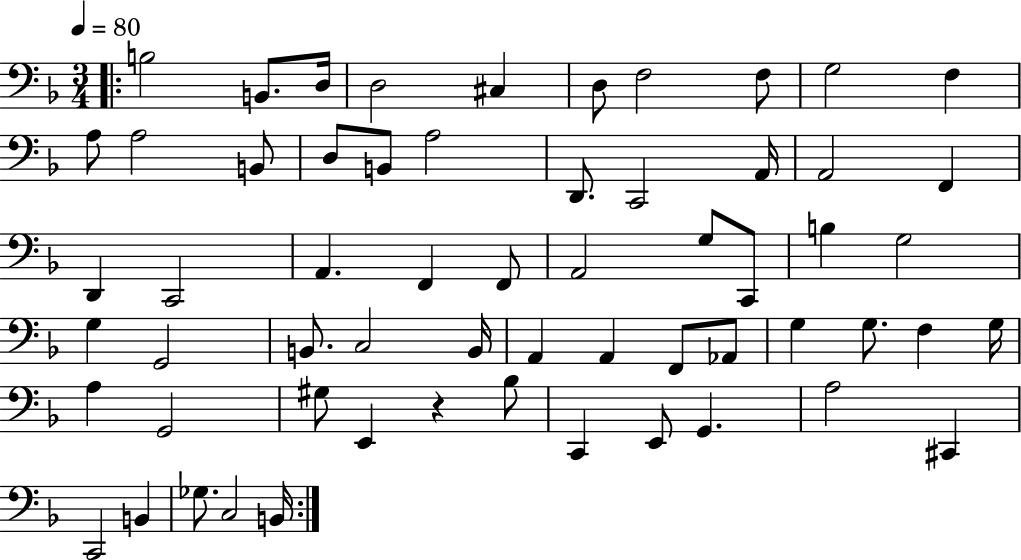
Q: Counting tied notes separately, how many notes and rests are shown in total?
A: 60